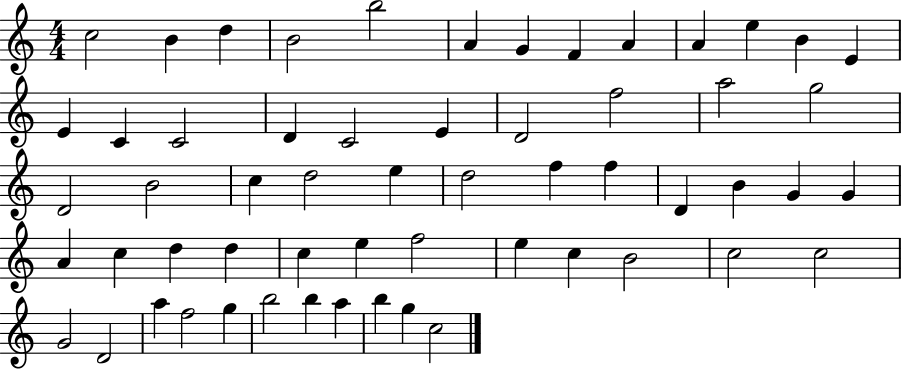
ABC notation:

X:1
T:
M:4/4
L:1/8
K:C
c4 B2 d2 | B4 b4 | A2 G2 F2 A2 | A2 e2 B2 E2 |
E2 C2 C4 | D2 C4 E2 | D4 f4 | a4 g4 |
D4 B4 | c2 d4 e2 | d4 f2 f2 | D2 B2 G2 G2 |
A2 c2 d2 d2 | c2 e2 f4 | e2 c2 B4 | c4 c4 |
G4 D4 | a2 f4 g2 | b4 b2 a2 | b2 g2 c4 |]